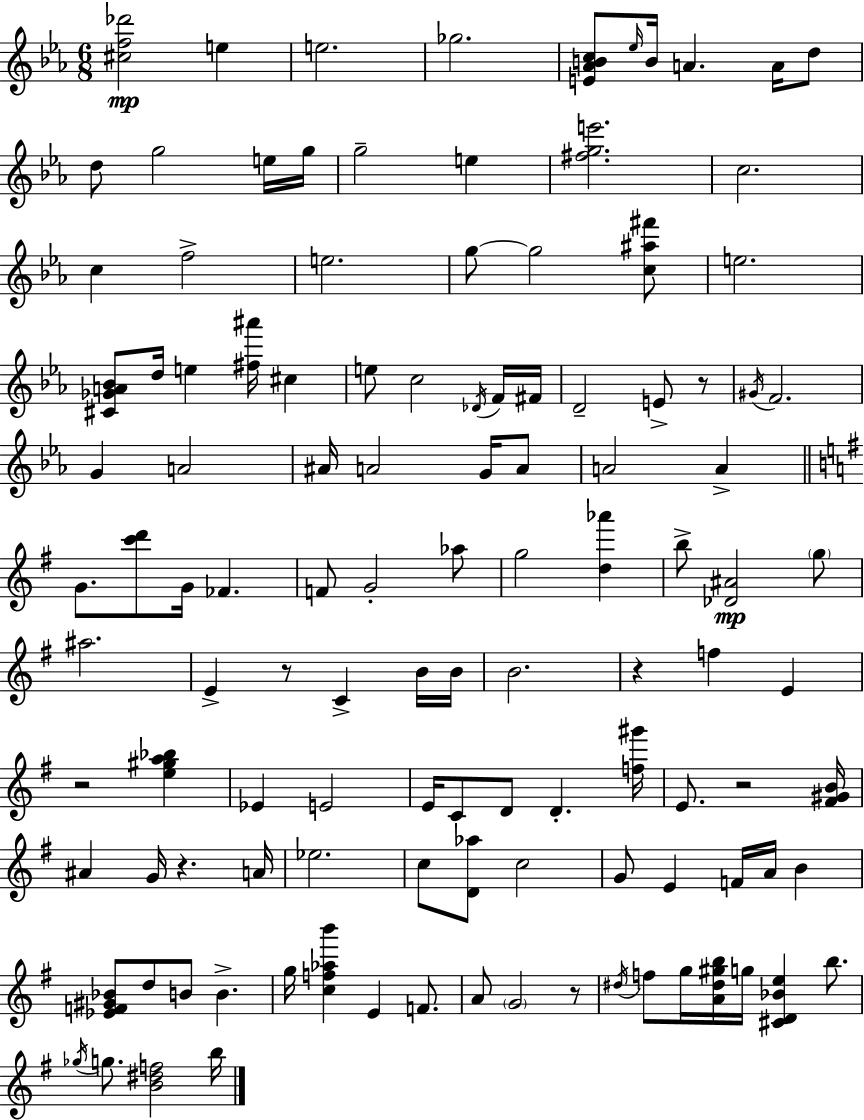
[C#5,F5,Db6]/h E5/q E5/h. Gb5/h. [E4,Ab4,B4,C5]/e {Eb5/s} B4/s A4/q. A4/s D5/e D5/e G5/h E5/s G5/s G5/h E5/q [F#5,G5,E6]/h. C5/h. C5/q F5/h E5/h. G5/e G5/h [C5,A#5,F#6]/e E5/h. [C#4,Gb4,A4,Bb4]/e D5/s E5/q [F#5,A#6]/s C#5/q E5/e C5/h {Db4/s} F4/s F#4/s D4/h E4/e R/e {G#4/s} F4/h. G4/q A4/h A#4/s A4/h G4/s A4/e A4/h A4/q G4/e. [C6,D6]/e G4/s Fb4/q. F4/e G4/h Ab5/e G5/h [D5,Ab6]/q B5/e [Db4,A#4]/h G5/e A#5/h. E4/q R/e C4/q B4/s B4/s B4/h. R/q F5/q E4/q R/h [E5,G#5,A5,Bb5]/q Eb4/q E4/h E4/s C4/e D4/e D4/q. [F5,G#6]/s E4/e. R/h [F#4,G#4,B4]/s A#4/q G4/s R/q. A4/s Eb5/h. C5/e [D4,Ab5]/e C5/h G4/e E4/q F4/s A4/s B4/q [Eb4,F4,G#4,Bb4]/e D5/e B4/e B4/q. G5/s [C5,F5,Ab5,B6]/q E4/q F4/e. A4/e G4/h R/e {D#5/s} F5/e G5/s [A4,D#5,G#5,B5]/s G5/s [C#4,D4,Bb4,E5]/q B5/e. {Gb5/s} G5/e. [B4,D#5,F5]/h B5/s